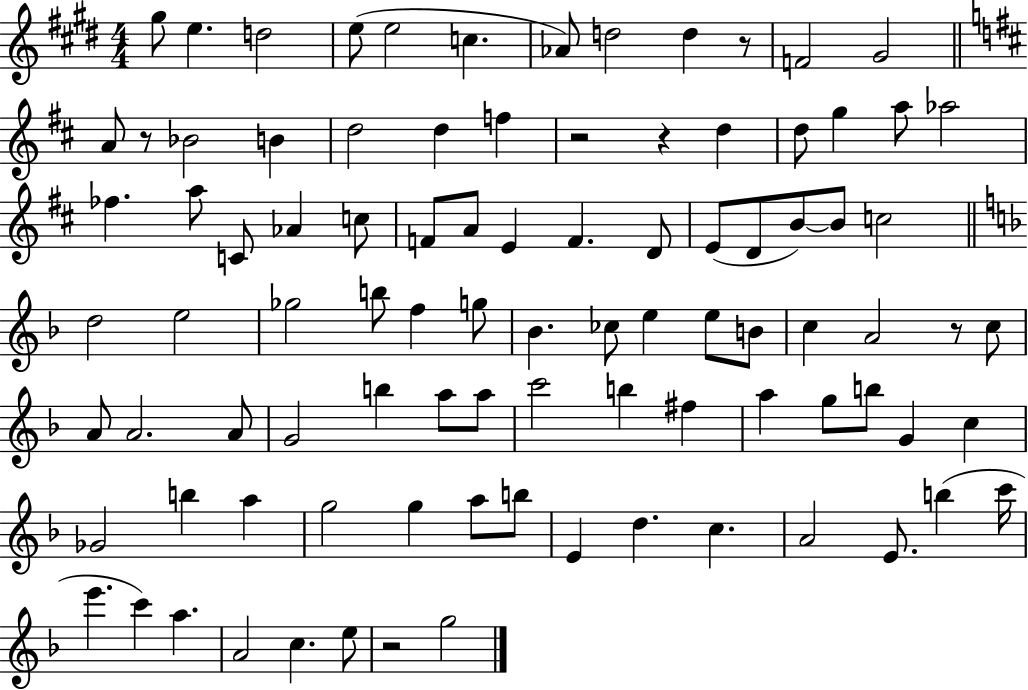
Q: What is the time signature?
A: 4/4